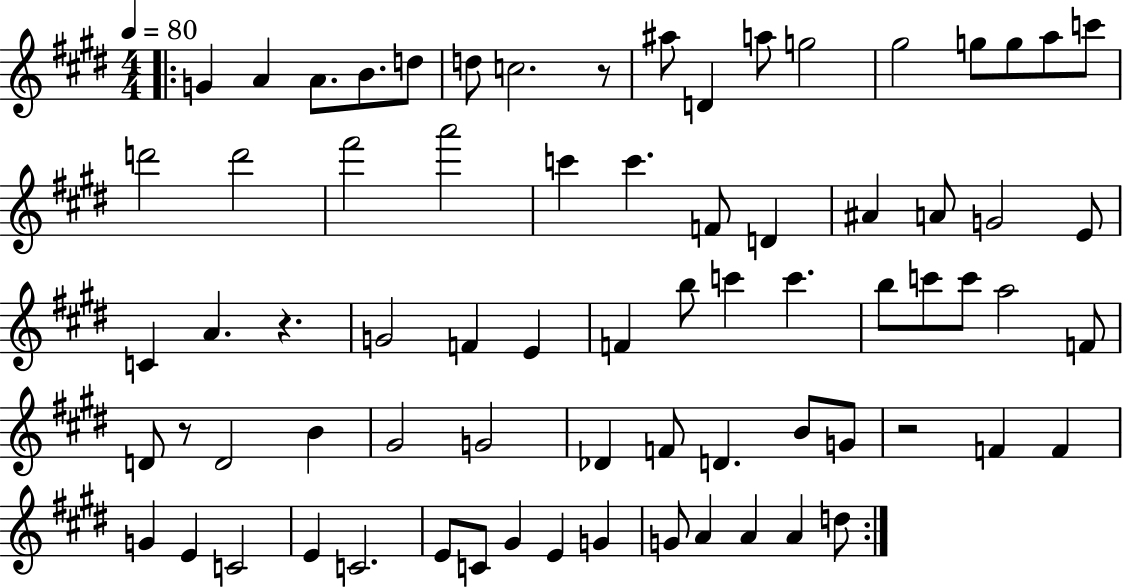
X:1
T:
M:4/4
L:1/8
Q:1/4=80
K:E
|: =G2 A2 A3/2 B3/2 =d | =d =c6 z | ^a =D2 =a =g4 | g4 =g =g a =c' |
=d'4 =d'4 | f'4 a'4 | =c'2 =c'3 =F =D2 | ^A2 =A =G4 E |
=C2 A3 z3 | =G4 =F2 E2 | =F2 b =c'2 =c'3 | b =c' =c' a4 =F |
=D z =D4 B2 | G4 =G4 | _D2 =F =D3 B =G | z4 =F2 =F2 |
=G2 E2 =C4 | E2 =C6 | E =C G2 E2 =G2 | =G A2 A2 A2 =d :|